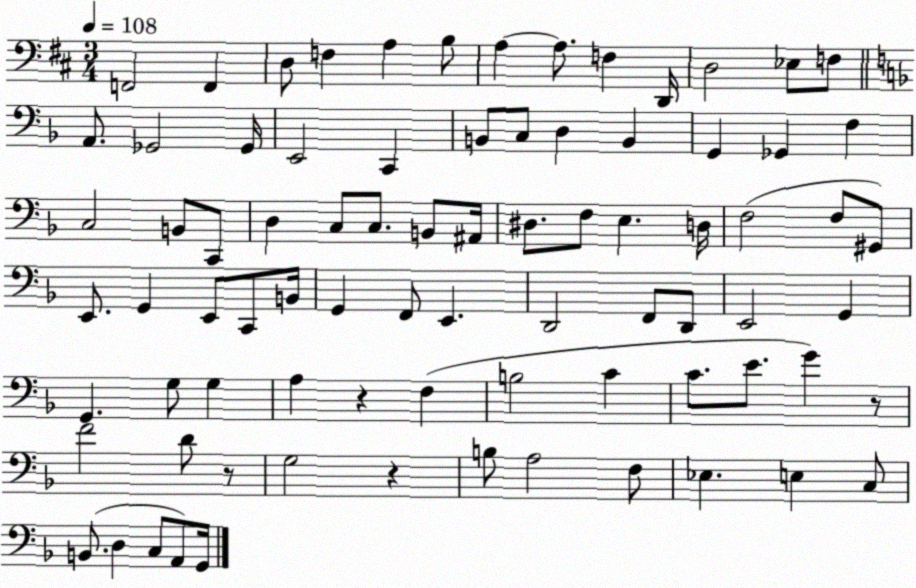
X:1
T:
M:3/4
L:1/8
Q:1/4=108
K:D clef=bass
=F,,4 =F,,2 | D, =F,2 A,2 B, | A,2- A,3/2 =F,2 D,,/2 | D,4 _E, =F, ||
K:F clef=bass
A,,3/2 _G,,4 _G,,/2 | E,,4 C,,2 | =B,, C, D,2 =B,,2 | G,,2 _G,,2 F,2 |
C,4 =B,, C,, | D,2 C, C,3/2 =B,, ^A,,/2 | ^D,3/2 F, E,3 =D,/2 | (F,4 F, ^G,,) |
E,,3/2 G,,2 E,, C,, =B,,/2 | G,,2 F,, E,,3 | D,,4 F,, D,, | E,,4 G,,2 |
G,,3 G, G,2 | A,2 z2 (F,2 | =B,4 C2 | C3/2 E3/2 G2) z |
F4 D z | G,4 z2 | =B, A,4 F, | _E,3 =E,2 C, |
(=B,,3/2 D,2 C, A,,) G,,/2 |]